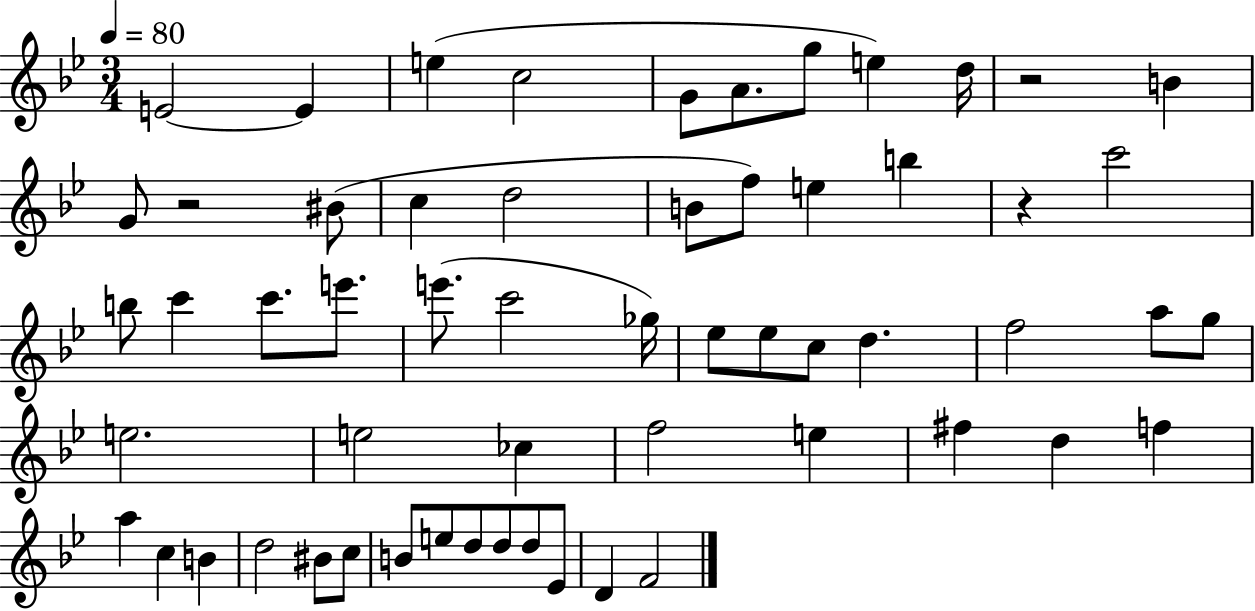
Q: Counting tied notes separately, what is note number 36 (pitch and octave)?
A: Cb5